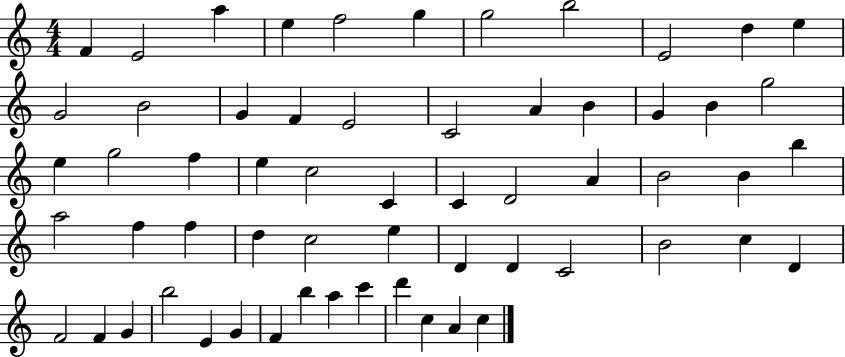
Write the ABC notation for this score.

X:1
T:
M:4/4
L:1/8
K:C
F2 E4 a2 | e2 f4 g2 | g4 b4 | E4 d2 e2 |
G4 B4 | G2 F2 E4 | C4 A2 B2 | G2 B2 g4 |
e2 g4 f2 | e2 c4 C2 | C2 D4 A2 | B4 B2 b2 |
a4 f2 f2 | d2 c4 e2 | D2 D2 C4 | B4 c2 D2 |
F4 F2 G2 | b4 E2 G2 | F2 b2 a2 c'2 | d'2 c2 A2 c2 |]